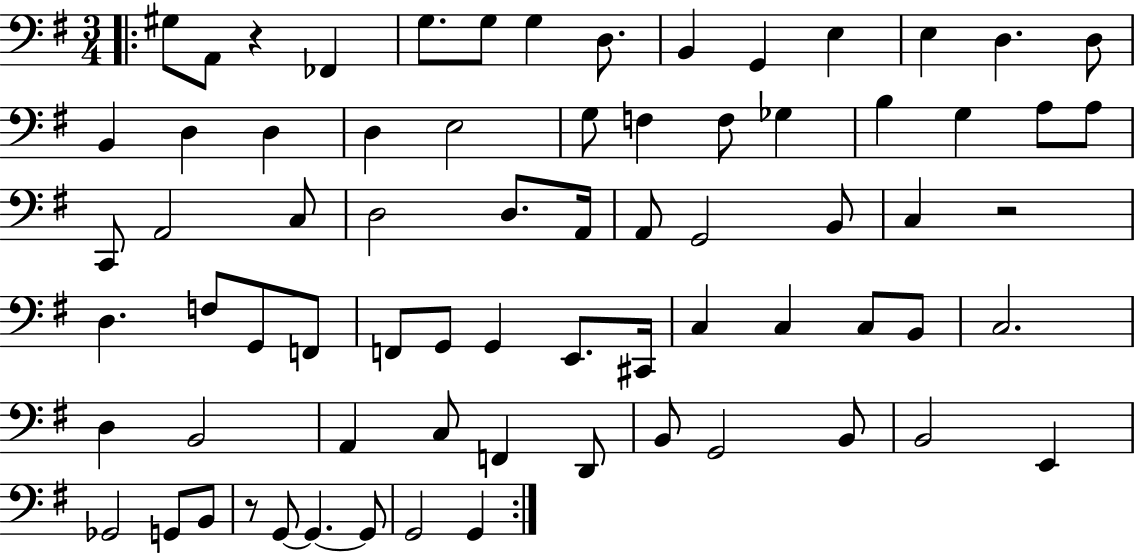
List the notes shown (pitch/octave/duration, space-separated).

G#3/e A2/e R/q Fb2/q G3/e. G3/e G3/q D3/e. B2/q G2/q E3/q E3/q D3/q. D3/e B2/q D3/q D3/q D3/q E3/h G3/e F3/q F3/e Gb3/q B3/q G3/q A3/e A3/e C2/e A2/h C3/e D3/h D3/e. A2/s A2/e G2/h B2/e C3/q R/h D3/q. F3/e G2/e F2/e F2/e G2/e G2/q E2/e. C#2/s C3/q C3/q C3/e B2/e C3/h. D3/q B2/h A2/q C3/e F2/q D2/e B2/e G2/h B2/e B2/h E2/q Gb2/h G2/e B2/e R/e G2/e G2/q. G2/e G2/h G2/q